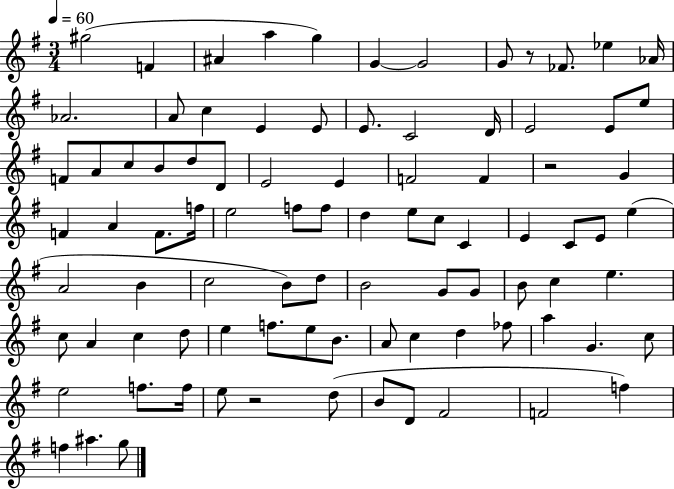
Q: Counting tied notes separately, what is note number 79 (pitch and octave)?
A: D5